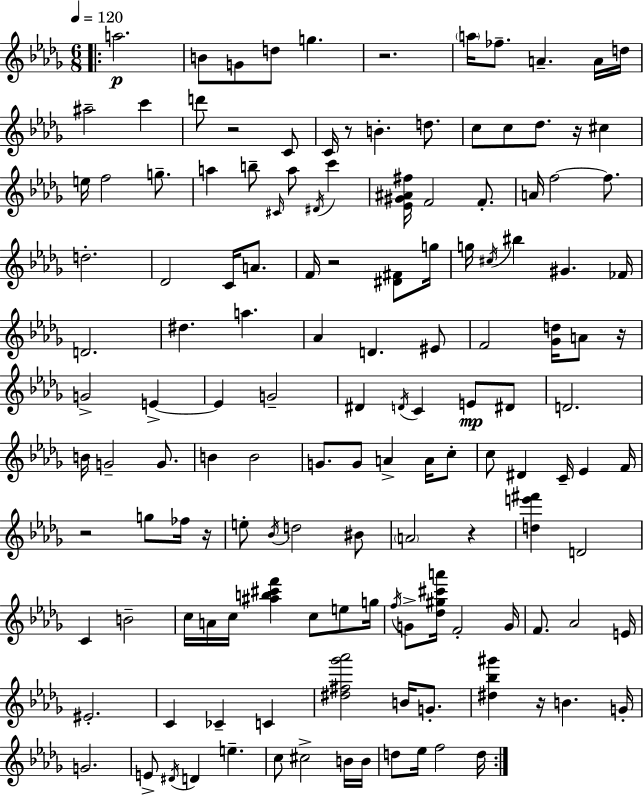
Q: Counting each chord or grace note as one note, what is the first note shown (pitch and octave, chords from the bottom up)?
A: A5